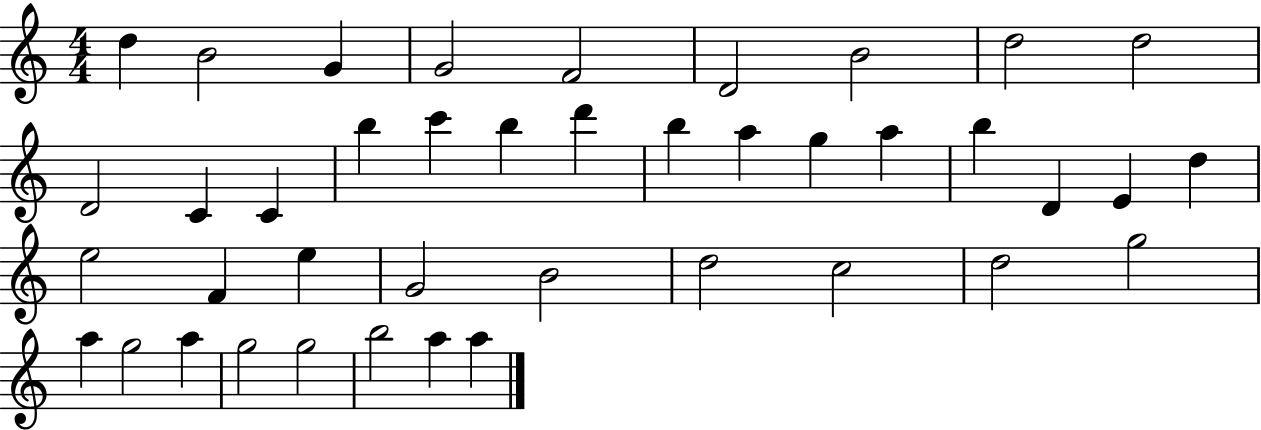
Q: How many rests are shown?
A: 0